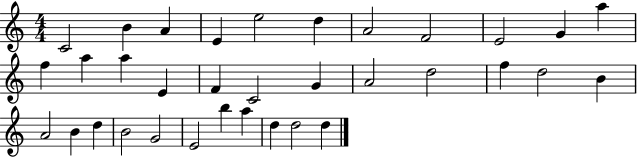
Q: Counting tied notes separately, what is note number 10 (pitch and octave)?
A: G4